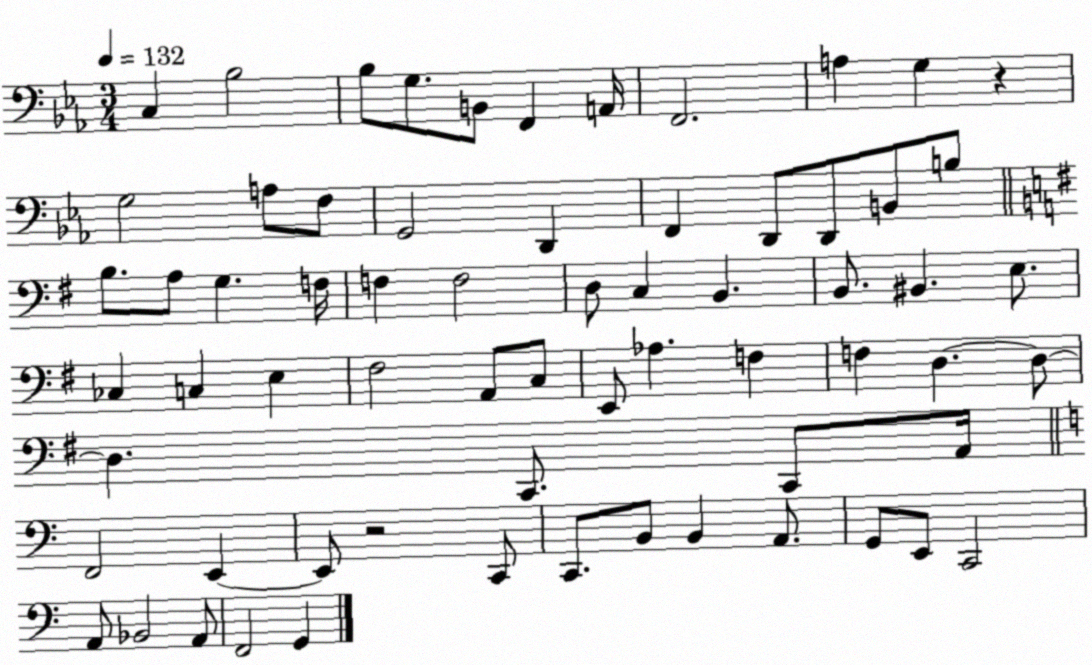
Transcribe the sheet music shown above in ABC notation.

X:1
T:
M:3/4
L:1/8
Q:1/4=132
K:Eb clef=bass
C,2 B,4 | B, G,3/2 =B,, F,,2 =A,,/2 | F,,6 | =A,2 G,2 z2 |
G,4 =A, F, | G,,4 D,,2 | F,,2 D,, D,, =B,, =B, ||
K:Em clef=bass
B,3/2 A, G,3 =F,/2 | =F,2 =F,4 | D, C,2 B,,3 | B,,3/2 ^B,,3 E,3/2 |
_C,2 =C,2 E,2 | F,4 A,, C, | E,, _A,3 =F,2 | =F,2 D,3- D,- |
D,3 C,,3/2 C,, A,,/2 ||
K:Am clef=bass
F,,4 E,,2- | E,, z4 C,, | C,,3/2 B,, B,,2 A,,3/2 | G,, E,, C,,4 |
A,, _B,,4 A,, | F,,4 G,,2 |]